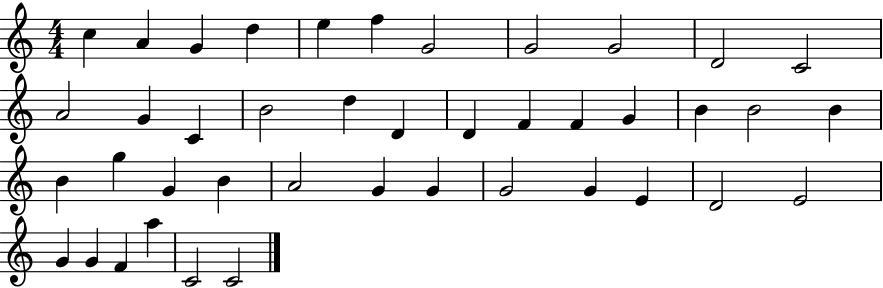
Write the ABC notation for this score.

X:1
T:
M:4/4
L:1/8
K:C
c2 A2 G2 d2 | e2 f2 G4 | G4 G4 | D4 C4 |
A4 G2 C2 | B4 d2 D2 | D2 F2 F2 G2 | B2 B4 B2 |
B2 g2 G2 B2 | A4 G2 G2 | G4 G2 E2 | D4 E4 |
G2 G2 F2 a2 | C4 C4 |]